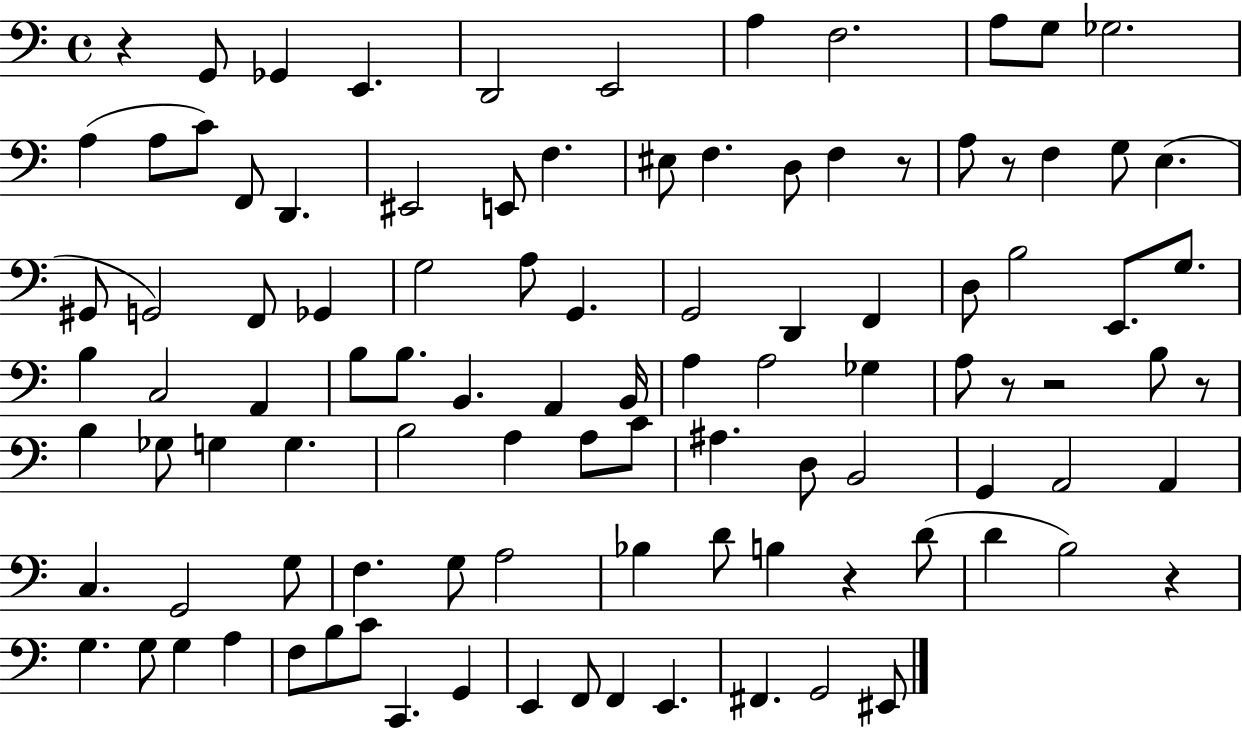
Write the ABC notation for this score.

X:1
T:
M:C
L:1/8
K:C clef=bass
z2 G,, _G,,2 E,,3 | D,,4 E,,4 | A,2 F,6 | A, G, _G,6 |
(A,2 A, C) F,, D,,3 | ^E,,4 =E,, F,3 | ^E, F,3 D, F,2 z | A, z F,2 G, (E,3 |
^G,, =G,,4) F,, _G,,2 | G,4 A, G,,3 | G,,4 D,,2 F,,2 | D, B,4 E,,3/2 G,3/2 |
B,2 C,4 A,,2 | B, B,3/2 B,,3 A,,2 B,,/2 | A,2 A,4 _G,2 | A, z z4 B, z |
B,2 _G, =G,2 =G,3 | B,4 A,2 A, C | ^A,3 D, B,,4 | G,,2 A,,4 A,,2 |
C,3 G,,4 G, | F,3 G, A,4 | _B,2 D =B,2 z2 (D | D2 B,4) z2 |
G,3 G, G,2 A,2 | F, B, C C,,3 G,,2 | E,,2 F,, F,,2 E,,3 | ^F,,3 G,,4 ^E,, |]